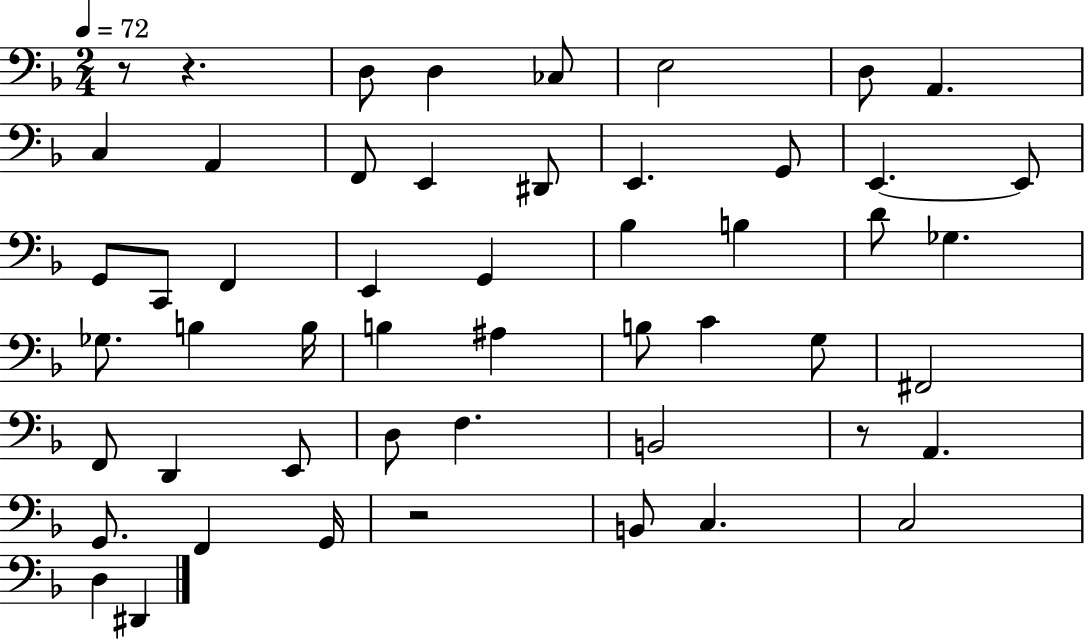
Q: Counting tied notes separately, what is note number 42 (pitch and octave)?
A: F2